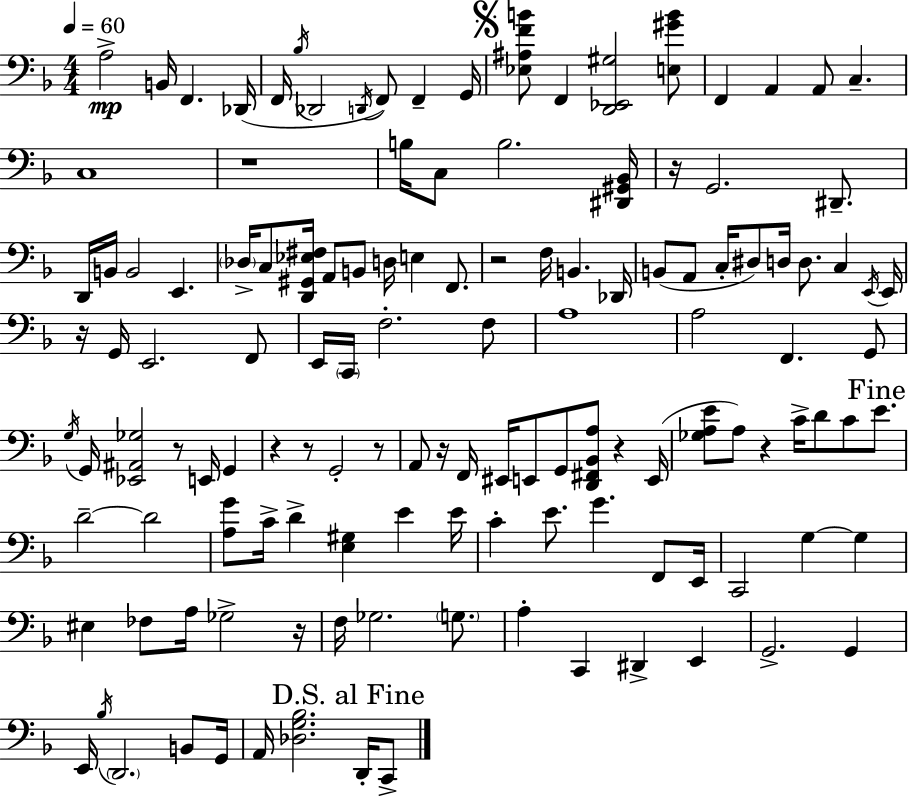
{
  \clef bass
  \numericTimeSignature
  \time 4/4
  \key f \major
  \tempo 4 = 60
  a2->\mp b,16 f,4. des,16( | f,16 \acciaccatura { bes16 } des,2 \acciaccatura { d,16 } f,8) f,4-- g,16 | \mark \markup { \musicglyph "scripts.segno" } <ees ais f' b'>8 f,4 <d, ees, gis>2 <e gis' b'>8 | f,4 a,4 a,8 c4.-- | \break c1 | r1 | b16 c8 b2. <dis, gis, bes,>16 | r16 g,2. dis,8.-- | \break d,16 b,16 b,2 e,4. | \parenthesize des16-> c8 <d, gis, ees fis>16 a,8 b,8 d16 e4 f,8. | r2 f16 b,4. des,16 | b,8( a,8 c16-. dis8) d16 d8. c4 \acciaccatura { e,16 } e,16 | \break r16 g,16 e,2. f,8 | e,16 \parenthesize c,16 f2.-. f8 | a1 | a2 f,4. g,8 | \break \acciaccatura { g16 } g,16 <ees, ais, ges>2 r8 e,16 g,4 | r4 r8 g,2-. r8 | a,8 r16 f,16 eis,16 e,8 g,8 <d, fis, bes, a>8 r4 e,16( | <ges a e'>8 a8) r4 c'16-> d'8 c'8 e'8. | \break \once \override Score.RehearsalMark.break-visibility = #begin-of-line-invisible \once \override Score.RehearsalMark.self-alignment-X = #RIGHT \mark "Fine" d'2--~ d'2 | <a g'>8 c'16-> d'4-> <e gis>4 e'4 e'16 | c'4-. e'8. g'4. f,8 e,16 | c,2 g4~ g4 | \break eis4 fes8 a16 ges2-> r16 | f16 ges2. \parenthesize g8. | a4-. c,4 dis,4-> e,4 | g,2.-> g,4 | \break e,16 \acciaccatura { bes16 } \parenthesize d,2. b,8 g,16 | a,16 <des g bes>2. d,16-. c,8-> | \once \override Score.RehearsalMark.break-visibility = #begin-of-line-invisible \once \override Score.RehearsalMark.self-alignment-X = #RIGHT \mark "D.S. al Fine" \bar "|."
}